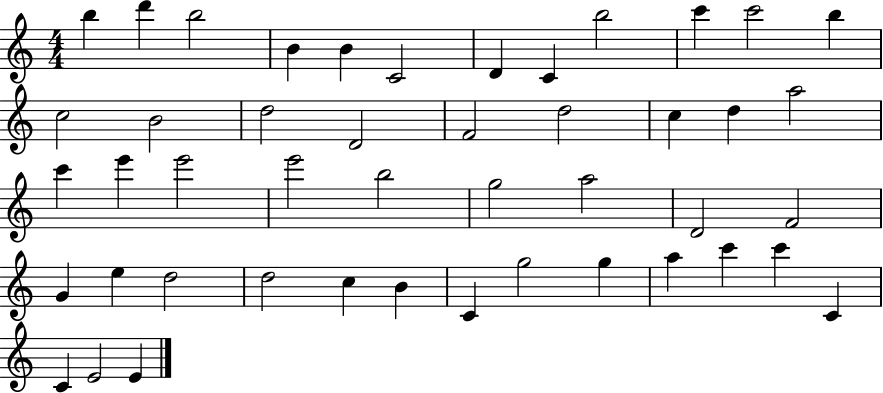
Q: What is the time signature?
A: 4/4